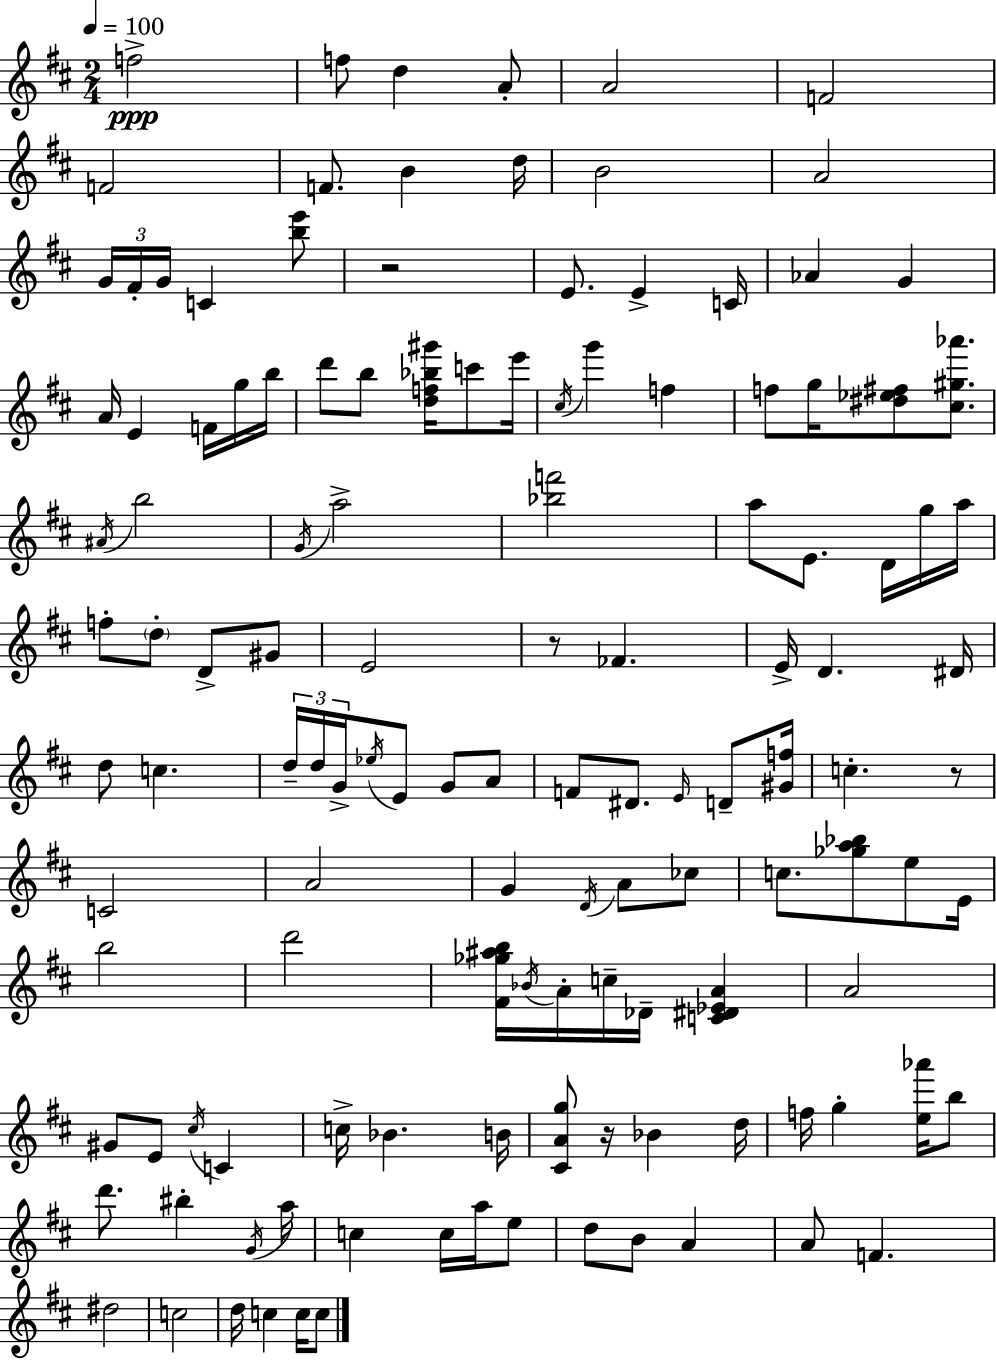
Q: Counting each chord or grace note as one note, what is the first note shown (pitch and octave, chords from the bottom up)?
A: F5